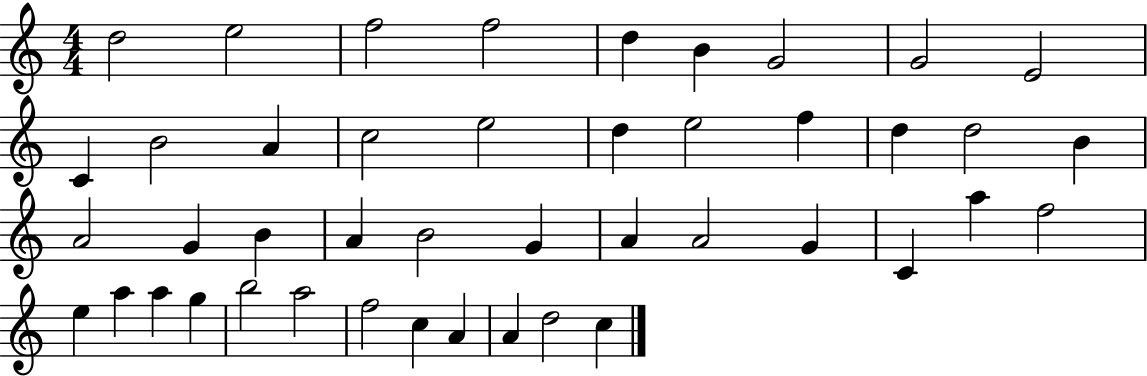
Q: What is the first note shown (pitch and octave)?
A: D5